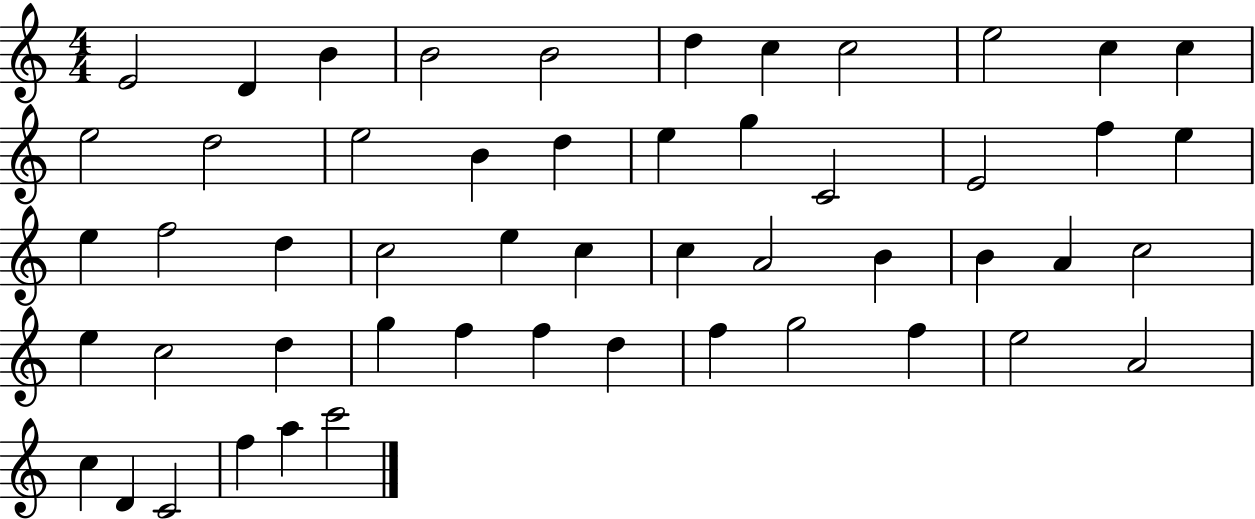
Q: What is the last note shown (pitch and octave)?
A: C6